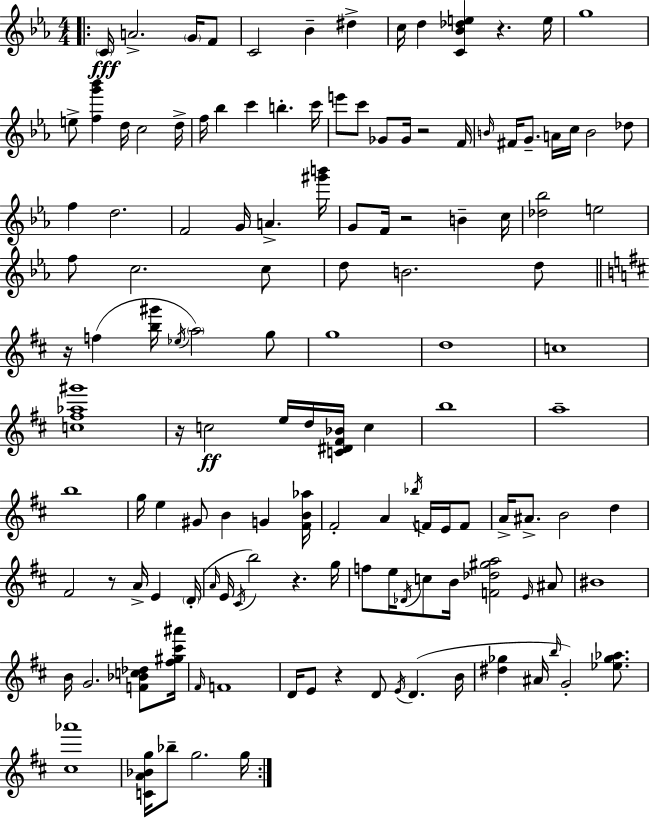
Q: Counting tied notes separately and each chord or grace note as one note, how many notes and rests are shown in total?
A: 133